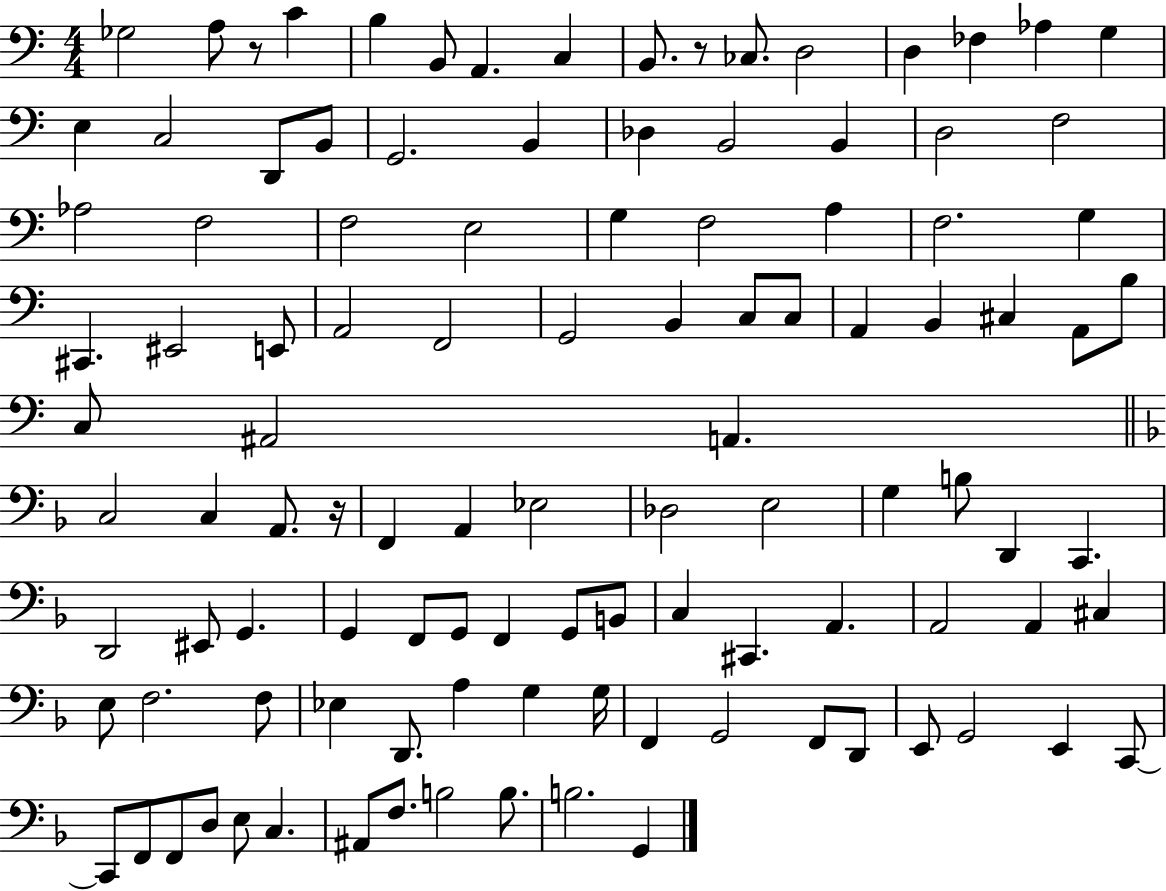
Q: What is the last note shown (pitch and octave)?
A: G2